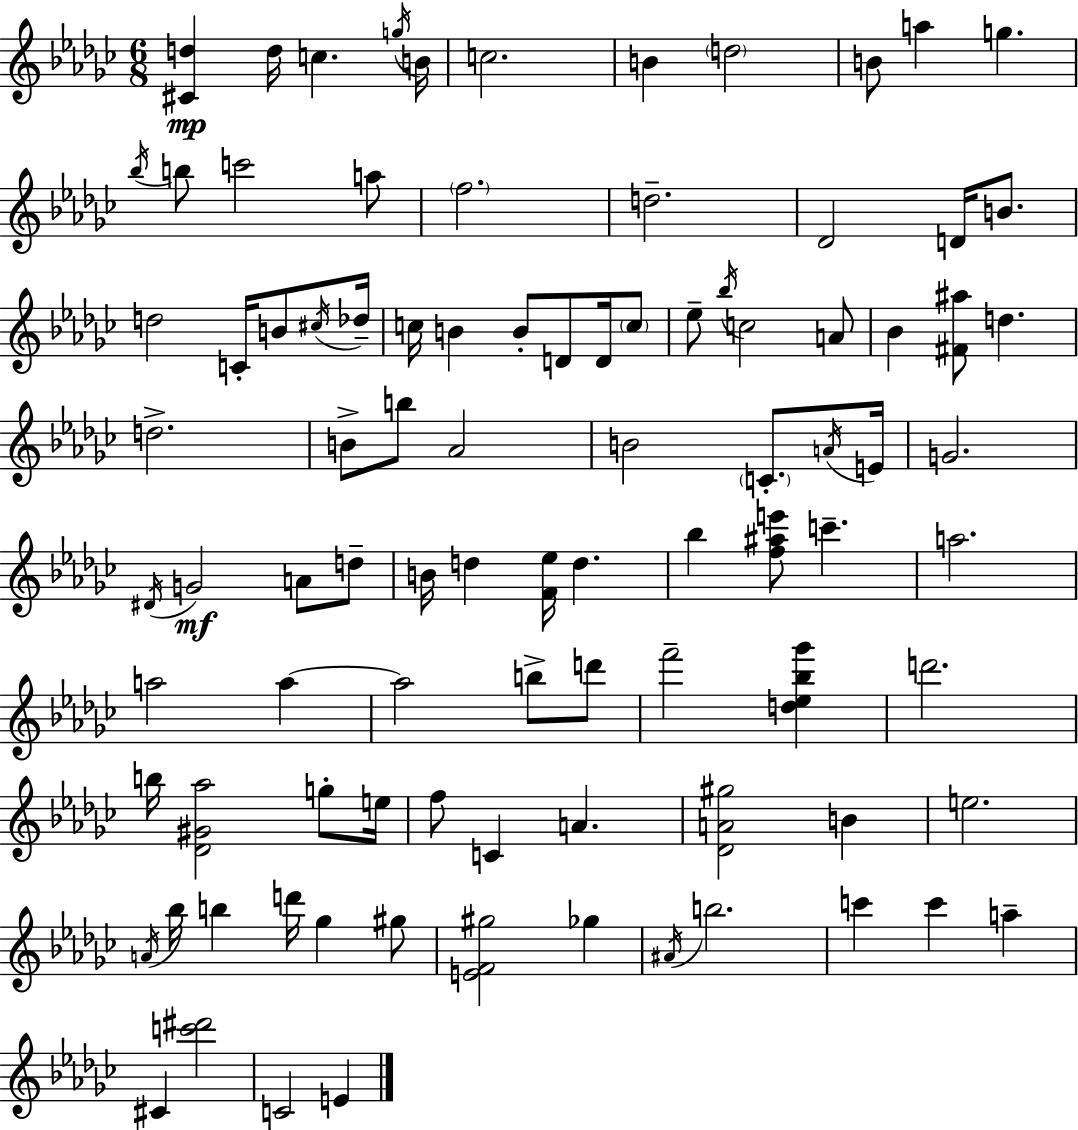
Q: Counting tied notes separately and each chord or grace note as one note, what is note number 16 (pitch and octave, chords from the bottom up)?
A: F5